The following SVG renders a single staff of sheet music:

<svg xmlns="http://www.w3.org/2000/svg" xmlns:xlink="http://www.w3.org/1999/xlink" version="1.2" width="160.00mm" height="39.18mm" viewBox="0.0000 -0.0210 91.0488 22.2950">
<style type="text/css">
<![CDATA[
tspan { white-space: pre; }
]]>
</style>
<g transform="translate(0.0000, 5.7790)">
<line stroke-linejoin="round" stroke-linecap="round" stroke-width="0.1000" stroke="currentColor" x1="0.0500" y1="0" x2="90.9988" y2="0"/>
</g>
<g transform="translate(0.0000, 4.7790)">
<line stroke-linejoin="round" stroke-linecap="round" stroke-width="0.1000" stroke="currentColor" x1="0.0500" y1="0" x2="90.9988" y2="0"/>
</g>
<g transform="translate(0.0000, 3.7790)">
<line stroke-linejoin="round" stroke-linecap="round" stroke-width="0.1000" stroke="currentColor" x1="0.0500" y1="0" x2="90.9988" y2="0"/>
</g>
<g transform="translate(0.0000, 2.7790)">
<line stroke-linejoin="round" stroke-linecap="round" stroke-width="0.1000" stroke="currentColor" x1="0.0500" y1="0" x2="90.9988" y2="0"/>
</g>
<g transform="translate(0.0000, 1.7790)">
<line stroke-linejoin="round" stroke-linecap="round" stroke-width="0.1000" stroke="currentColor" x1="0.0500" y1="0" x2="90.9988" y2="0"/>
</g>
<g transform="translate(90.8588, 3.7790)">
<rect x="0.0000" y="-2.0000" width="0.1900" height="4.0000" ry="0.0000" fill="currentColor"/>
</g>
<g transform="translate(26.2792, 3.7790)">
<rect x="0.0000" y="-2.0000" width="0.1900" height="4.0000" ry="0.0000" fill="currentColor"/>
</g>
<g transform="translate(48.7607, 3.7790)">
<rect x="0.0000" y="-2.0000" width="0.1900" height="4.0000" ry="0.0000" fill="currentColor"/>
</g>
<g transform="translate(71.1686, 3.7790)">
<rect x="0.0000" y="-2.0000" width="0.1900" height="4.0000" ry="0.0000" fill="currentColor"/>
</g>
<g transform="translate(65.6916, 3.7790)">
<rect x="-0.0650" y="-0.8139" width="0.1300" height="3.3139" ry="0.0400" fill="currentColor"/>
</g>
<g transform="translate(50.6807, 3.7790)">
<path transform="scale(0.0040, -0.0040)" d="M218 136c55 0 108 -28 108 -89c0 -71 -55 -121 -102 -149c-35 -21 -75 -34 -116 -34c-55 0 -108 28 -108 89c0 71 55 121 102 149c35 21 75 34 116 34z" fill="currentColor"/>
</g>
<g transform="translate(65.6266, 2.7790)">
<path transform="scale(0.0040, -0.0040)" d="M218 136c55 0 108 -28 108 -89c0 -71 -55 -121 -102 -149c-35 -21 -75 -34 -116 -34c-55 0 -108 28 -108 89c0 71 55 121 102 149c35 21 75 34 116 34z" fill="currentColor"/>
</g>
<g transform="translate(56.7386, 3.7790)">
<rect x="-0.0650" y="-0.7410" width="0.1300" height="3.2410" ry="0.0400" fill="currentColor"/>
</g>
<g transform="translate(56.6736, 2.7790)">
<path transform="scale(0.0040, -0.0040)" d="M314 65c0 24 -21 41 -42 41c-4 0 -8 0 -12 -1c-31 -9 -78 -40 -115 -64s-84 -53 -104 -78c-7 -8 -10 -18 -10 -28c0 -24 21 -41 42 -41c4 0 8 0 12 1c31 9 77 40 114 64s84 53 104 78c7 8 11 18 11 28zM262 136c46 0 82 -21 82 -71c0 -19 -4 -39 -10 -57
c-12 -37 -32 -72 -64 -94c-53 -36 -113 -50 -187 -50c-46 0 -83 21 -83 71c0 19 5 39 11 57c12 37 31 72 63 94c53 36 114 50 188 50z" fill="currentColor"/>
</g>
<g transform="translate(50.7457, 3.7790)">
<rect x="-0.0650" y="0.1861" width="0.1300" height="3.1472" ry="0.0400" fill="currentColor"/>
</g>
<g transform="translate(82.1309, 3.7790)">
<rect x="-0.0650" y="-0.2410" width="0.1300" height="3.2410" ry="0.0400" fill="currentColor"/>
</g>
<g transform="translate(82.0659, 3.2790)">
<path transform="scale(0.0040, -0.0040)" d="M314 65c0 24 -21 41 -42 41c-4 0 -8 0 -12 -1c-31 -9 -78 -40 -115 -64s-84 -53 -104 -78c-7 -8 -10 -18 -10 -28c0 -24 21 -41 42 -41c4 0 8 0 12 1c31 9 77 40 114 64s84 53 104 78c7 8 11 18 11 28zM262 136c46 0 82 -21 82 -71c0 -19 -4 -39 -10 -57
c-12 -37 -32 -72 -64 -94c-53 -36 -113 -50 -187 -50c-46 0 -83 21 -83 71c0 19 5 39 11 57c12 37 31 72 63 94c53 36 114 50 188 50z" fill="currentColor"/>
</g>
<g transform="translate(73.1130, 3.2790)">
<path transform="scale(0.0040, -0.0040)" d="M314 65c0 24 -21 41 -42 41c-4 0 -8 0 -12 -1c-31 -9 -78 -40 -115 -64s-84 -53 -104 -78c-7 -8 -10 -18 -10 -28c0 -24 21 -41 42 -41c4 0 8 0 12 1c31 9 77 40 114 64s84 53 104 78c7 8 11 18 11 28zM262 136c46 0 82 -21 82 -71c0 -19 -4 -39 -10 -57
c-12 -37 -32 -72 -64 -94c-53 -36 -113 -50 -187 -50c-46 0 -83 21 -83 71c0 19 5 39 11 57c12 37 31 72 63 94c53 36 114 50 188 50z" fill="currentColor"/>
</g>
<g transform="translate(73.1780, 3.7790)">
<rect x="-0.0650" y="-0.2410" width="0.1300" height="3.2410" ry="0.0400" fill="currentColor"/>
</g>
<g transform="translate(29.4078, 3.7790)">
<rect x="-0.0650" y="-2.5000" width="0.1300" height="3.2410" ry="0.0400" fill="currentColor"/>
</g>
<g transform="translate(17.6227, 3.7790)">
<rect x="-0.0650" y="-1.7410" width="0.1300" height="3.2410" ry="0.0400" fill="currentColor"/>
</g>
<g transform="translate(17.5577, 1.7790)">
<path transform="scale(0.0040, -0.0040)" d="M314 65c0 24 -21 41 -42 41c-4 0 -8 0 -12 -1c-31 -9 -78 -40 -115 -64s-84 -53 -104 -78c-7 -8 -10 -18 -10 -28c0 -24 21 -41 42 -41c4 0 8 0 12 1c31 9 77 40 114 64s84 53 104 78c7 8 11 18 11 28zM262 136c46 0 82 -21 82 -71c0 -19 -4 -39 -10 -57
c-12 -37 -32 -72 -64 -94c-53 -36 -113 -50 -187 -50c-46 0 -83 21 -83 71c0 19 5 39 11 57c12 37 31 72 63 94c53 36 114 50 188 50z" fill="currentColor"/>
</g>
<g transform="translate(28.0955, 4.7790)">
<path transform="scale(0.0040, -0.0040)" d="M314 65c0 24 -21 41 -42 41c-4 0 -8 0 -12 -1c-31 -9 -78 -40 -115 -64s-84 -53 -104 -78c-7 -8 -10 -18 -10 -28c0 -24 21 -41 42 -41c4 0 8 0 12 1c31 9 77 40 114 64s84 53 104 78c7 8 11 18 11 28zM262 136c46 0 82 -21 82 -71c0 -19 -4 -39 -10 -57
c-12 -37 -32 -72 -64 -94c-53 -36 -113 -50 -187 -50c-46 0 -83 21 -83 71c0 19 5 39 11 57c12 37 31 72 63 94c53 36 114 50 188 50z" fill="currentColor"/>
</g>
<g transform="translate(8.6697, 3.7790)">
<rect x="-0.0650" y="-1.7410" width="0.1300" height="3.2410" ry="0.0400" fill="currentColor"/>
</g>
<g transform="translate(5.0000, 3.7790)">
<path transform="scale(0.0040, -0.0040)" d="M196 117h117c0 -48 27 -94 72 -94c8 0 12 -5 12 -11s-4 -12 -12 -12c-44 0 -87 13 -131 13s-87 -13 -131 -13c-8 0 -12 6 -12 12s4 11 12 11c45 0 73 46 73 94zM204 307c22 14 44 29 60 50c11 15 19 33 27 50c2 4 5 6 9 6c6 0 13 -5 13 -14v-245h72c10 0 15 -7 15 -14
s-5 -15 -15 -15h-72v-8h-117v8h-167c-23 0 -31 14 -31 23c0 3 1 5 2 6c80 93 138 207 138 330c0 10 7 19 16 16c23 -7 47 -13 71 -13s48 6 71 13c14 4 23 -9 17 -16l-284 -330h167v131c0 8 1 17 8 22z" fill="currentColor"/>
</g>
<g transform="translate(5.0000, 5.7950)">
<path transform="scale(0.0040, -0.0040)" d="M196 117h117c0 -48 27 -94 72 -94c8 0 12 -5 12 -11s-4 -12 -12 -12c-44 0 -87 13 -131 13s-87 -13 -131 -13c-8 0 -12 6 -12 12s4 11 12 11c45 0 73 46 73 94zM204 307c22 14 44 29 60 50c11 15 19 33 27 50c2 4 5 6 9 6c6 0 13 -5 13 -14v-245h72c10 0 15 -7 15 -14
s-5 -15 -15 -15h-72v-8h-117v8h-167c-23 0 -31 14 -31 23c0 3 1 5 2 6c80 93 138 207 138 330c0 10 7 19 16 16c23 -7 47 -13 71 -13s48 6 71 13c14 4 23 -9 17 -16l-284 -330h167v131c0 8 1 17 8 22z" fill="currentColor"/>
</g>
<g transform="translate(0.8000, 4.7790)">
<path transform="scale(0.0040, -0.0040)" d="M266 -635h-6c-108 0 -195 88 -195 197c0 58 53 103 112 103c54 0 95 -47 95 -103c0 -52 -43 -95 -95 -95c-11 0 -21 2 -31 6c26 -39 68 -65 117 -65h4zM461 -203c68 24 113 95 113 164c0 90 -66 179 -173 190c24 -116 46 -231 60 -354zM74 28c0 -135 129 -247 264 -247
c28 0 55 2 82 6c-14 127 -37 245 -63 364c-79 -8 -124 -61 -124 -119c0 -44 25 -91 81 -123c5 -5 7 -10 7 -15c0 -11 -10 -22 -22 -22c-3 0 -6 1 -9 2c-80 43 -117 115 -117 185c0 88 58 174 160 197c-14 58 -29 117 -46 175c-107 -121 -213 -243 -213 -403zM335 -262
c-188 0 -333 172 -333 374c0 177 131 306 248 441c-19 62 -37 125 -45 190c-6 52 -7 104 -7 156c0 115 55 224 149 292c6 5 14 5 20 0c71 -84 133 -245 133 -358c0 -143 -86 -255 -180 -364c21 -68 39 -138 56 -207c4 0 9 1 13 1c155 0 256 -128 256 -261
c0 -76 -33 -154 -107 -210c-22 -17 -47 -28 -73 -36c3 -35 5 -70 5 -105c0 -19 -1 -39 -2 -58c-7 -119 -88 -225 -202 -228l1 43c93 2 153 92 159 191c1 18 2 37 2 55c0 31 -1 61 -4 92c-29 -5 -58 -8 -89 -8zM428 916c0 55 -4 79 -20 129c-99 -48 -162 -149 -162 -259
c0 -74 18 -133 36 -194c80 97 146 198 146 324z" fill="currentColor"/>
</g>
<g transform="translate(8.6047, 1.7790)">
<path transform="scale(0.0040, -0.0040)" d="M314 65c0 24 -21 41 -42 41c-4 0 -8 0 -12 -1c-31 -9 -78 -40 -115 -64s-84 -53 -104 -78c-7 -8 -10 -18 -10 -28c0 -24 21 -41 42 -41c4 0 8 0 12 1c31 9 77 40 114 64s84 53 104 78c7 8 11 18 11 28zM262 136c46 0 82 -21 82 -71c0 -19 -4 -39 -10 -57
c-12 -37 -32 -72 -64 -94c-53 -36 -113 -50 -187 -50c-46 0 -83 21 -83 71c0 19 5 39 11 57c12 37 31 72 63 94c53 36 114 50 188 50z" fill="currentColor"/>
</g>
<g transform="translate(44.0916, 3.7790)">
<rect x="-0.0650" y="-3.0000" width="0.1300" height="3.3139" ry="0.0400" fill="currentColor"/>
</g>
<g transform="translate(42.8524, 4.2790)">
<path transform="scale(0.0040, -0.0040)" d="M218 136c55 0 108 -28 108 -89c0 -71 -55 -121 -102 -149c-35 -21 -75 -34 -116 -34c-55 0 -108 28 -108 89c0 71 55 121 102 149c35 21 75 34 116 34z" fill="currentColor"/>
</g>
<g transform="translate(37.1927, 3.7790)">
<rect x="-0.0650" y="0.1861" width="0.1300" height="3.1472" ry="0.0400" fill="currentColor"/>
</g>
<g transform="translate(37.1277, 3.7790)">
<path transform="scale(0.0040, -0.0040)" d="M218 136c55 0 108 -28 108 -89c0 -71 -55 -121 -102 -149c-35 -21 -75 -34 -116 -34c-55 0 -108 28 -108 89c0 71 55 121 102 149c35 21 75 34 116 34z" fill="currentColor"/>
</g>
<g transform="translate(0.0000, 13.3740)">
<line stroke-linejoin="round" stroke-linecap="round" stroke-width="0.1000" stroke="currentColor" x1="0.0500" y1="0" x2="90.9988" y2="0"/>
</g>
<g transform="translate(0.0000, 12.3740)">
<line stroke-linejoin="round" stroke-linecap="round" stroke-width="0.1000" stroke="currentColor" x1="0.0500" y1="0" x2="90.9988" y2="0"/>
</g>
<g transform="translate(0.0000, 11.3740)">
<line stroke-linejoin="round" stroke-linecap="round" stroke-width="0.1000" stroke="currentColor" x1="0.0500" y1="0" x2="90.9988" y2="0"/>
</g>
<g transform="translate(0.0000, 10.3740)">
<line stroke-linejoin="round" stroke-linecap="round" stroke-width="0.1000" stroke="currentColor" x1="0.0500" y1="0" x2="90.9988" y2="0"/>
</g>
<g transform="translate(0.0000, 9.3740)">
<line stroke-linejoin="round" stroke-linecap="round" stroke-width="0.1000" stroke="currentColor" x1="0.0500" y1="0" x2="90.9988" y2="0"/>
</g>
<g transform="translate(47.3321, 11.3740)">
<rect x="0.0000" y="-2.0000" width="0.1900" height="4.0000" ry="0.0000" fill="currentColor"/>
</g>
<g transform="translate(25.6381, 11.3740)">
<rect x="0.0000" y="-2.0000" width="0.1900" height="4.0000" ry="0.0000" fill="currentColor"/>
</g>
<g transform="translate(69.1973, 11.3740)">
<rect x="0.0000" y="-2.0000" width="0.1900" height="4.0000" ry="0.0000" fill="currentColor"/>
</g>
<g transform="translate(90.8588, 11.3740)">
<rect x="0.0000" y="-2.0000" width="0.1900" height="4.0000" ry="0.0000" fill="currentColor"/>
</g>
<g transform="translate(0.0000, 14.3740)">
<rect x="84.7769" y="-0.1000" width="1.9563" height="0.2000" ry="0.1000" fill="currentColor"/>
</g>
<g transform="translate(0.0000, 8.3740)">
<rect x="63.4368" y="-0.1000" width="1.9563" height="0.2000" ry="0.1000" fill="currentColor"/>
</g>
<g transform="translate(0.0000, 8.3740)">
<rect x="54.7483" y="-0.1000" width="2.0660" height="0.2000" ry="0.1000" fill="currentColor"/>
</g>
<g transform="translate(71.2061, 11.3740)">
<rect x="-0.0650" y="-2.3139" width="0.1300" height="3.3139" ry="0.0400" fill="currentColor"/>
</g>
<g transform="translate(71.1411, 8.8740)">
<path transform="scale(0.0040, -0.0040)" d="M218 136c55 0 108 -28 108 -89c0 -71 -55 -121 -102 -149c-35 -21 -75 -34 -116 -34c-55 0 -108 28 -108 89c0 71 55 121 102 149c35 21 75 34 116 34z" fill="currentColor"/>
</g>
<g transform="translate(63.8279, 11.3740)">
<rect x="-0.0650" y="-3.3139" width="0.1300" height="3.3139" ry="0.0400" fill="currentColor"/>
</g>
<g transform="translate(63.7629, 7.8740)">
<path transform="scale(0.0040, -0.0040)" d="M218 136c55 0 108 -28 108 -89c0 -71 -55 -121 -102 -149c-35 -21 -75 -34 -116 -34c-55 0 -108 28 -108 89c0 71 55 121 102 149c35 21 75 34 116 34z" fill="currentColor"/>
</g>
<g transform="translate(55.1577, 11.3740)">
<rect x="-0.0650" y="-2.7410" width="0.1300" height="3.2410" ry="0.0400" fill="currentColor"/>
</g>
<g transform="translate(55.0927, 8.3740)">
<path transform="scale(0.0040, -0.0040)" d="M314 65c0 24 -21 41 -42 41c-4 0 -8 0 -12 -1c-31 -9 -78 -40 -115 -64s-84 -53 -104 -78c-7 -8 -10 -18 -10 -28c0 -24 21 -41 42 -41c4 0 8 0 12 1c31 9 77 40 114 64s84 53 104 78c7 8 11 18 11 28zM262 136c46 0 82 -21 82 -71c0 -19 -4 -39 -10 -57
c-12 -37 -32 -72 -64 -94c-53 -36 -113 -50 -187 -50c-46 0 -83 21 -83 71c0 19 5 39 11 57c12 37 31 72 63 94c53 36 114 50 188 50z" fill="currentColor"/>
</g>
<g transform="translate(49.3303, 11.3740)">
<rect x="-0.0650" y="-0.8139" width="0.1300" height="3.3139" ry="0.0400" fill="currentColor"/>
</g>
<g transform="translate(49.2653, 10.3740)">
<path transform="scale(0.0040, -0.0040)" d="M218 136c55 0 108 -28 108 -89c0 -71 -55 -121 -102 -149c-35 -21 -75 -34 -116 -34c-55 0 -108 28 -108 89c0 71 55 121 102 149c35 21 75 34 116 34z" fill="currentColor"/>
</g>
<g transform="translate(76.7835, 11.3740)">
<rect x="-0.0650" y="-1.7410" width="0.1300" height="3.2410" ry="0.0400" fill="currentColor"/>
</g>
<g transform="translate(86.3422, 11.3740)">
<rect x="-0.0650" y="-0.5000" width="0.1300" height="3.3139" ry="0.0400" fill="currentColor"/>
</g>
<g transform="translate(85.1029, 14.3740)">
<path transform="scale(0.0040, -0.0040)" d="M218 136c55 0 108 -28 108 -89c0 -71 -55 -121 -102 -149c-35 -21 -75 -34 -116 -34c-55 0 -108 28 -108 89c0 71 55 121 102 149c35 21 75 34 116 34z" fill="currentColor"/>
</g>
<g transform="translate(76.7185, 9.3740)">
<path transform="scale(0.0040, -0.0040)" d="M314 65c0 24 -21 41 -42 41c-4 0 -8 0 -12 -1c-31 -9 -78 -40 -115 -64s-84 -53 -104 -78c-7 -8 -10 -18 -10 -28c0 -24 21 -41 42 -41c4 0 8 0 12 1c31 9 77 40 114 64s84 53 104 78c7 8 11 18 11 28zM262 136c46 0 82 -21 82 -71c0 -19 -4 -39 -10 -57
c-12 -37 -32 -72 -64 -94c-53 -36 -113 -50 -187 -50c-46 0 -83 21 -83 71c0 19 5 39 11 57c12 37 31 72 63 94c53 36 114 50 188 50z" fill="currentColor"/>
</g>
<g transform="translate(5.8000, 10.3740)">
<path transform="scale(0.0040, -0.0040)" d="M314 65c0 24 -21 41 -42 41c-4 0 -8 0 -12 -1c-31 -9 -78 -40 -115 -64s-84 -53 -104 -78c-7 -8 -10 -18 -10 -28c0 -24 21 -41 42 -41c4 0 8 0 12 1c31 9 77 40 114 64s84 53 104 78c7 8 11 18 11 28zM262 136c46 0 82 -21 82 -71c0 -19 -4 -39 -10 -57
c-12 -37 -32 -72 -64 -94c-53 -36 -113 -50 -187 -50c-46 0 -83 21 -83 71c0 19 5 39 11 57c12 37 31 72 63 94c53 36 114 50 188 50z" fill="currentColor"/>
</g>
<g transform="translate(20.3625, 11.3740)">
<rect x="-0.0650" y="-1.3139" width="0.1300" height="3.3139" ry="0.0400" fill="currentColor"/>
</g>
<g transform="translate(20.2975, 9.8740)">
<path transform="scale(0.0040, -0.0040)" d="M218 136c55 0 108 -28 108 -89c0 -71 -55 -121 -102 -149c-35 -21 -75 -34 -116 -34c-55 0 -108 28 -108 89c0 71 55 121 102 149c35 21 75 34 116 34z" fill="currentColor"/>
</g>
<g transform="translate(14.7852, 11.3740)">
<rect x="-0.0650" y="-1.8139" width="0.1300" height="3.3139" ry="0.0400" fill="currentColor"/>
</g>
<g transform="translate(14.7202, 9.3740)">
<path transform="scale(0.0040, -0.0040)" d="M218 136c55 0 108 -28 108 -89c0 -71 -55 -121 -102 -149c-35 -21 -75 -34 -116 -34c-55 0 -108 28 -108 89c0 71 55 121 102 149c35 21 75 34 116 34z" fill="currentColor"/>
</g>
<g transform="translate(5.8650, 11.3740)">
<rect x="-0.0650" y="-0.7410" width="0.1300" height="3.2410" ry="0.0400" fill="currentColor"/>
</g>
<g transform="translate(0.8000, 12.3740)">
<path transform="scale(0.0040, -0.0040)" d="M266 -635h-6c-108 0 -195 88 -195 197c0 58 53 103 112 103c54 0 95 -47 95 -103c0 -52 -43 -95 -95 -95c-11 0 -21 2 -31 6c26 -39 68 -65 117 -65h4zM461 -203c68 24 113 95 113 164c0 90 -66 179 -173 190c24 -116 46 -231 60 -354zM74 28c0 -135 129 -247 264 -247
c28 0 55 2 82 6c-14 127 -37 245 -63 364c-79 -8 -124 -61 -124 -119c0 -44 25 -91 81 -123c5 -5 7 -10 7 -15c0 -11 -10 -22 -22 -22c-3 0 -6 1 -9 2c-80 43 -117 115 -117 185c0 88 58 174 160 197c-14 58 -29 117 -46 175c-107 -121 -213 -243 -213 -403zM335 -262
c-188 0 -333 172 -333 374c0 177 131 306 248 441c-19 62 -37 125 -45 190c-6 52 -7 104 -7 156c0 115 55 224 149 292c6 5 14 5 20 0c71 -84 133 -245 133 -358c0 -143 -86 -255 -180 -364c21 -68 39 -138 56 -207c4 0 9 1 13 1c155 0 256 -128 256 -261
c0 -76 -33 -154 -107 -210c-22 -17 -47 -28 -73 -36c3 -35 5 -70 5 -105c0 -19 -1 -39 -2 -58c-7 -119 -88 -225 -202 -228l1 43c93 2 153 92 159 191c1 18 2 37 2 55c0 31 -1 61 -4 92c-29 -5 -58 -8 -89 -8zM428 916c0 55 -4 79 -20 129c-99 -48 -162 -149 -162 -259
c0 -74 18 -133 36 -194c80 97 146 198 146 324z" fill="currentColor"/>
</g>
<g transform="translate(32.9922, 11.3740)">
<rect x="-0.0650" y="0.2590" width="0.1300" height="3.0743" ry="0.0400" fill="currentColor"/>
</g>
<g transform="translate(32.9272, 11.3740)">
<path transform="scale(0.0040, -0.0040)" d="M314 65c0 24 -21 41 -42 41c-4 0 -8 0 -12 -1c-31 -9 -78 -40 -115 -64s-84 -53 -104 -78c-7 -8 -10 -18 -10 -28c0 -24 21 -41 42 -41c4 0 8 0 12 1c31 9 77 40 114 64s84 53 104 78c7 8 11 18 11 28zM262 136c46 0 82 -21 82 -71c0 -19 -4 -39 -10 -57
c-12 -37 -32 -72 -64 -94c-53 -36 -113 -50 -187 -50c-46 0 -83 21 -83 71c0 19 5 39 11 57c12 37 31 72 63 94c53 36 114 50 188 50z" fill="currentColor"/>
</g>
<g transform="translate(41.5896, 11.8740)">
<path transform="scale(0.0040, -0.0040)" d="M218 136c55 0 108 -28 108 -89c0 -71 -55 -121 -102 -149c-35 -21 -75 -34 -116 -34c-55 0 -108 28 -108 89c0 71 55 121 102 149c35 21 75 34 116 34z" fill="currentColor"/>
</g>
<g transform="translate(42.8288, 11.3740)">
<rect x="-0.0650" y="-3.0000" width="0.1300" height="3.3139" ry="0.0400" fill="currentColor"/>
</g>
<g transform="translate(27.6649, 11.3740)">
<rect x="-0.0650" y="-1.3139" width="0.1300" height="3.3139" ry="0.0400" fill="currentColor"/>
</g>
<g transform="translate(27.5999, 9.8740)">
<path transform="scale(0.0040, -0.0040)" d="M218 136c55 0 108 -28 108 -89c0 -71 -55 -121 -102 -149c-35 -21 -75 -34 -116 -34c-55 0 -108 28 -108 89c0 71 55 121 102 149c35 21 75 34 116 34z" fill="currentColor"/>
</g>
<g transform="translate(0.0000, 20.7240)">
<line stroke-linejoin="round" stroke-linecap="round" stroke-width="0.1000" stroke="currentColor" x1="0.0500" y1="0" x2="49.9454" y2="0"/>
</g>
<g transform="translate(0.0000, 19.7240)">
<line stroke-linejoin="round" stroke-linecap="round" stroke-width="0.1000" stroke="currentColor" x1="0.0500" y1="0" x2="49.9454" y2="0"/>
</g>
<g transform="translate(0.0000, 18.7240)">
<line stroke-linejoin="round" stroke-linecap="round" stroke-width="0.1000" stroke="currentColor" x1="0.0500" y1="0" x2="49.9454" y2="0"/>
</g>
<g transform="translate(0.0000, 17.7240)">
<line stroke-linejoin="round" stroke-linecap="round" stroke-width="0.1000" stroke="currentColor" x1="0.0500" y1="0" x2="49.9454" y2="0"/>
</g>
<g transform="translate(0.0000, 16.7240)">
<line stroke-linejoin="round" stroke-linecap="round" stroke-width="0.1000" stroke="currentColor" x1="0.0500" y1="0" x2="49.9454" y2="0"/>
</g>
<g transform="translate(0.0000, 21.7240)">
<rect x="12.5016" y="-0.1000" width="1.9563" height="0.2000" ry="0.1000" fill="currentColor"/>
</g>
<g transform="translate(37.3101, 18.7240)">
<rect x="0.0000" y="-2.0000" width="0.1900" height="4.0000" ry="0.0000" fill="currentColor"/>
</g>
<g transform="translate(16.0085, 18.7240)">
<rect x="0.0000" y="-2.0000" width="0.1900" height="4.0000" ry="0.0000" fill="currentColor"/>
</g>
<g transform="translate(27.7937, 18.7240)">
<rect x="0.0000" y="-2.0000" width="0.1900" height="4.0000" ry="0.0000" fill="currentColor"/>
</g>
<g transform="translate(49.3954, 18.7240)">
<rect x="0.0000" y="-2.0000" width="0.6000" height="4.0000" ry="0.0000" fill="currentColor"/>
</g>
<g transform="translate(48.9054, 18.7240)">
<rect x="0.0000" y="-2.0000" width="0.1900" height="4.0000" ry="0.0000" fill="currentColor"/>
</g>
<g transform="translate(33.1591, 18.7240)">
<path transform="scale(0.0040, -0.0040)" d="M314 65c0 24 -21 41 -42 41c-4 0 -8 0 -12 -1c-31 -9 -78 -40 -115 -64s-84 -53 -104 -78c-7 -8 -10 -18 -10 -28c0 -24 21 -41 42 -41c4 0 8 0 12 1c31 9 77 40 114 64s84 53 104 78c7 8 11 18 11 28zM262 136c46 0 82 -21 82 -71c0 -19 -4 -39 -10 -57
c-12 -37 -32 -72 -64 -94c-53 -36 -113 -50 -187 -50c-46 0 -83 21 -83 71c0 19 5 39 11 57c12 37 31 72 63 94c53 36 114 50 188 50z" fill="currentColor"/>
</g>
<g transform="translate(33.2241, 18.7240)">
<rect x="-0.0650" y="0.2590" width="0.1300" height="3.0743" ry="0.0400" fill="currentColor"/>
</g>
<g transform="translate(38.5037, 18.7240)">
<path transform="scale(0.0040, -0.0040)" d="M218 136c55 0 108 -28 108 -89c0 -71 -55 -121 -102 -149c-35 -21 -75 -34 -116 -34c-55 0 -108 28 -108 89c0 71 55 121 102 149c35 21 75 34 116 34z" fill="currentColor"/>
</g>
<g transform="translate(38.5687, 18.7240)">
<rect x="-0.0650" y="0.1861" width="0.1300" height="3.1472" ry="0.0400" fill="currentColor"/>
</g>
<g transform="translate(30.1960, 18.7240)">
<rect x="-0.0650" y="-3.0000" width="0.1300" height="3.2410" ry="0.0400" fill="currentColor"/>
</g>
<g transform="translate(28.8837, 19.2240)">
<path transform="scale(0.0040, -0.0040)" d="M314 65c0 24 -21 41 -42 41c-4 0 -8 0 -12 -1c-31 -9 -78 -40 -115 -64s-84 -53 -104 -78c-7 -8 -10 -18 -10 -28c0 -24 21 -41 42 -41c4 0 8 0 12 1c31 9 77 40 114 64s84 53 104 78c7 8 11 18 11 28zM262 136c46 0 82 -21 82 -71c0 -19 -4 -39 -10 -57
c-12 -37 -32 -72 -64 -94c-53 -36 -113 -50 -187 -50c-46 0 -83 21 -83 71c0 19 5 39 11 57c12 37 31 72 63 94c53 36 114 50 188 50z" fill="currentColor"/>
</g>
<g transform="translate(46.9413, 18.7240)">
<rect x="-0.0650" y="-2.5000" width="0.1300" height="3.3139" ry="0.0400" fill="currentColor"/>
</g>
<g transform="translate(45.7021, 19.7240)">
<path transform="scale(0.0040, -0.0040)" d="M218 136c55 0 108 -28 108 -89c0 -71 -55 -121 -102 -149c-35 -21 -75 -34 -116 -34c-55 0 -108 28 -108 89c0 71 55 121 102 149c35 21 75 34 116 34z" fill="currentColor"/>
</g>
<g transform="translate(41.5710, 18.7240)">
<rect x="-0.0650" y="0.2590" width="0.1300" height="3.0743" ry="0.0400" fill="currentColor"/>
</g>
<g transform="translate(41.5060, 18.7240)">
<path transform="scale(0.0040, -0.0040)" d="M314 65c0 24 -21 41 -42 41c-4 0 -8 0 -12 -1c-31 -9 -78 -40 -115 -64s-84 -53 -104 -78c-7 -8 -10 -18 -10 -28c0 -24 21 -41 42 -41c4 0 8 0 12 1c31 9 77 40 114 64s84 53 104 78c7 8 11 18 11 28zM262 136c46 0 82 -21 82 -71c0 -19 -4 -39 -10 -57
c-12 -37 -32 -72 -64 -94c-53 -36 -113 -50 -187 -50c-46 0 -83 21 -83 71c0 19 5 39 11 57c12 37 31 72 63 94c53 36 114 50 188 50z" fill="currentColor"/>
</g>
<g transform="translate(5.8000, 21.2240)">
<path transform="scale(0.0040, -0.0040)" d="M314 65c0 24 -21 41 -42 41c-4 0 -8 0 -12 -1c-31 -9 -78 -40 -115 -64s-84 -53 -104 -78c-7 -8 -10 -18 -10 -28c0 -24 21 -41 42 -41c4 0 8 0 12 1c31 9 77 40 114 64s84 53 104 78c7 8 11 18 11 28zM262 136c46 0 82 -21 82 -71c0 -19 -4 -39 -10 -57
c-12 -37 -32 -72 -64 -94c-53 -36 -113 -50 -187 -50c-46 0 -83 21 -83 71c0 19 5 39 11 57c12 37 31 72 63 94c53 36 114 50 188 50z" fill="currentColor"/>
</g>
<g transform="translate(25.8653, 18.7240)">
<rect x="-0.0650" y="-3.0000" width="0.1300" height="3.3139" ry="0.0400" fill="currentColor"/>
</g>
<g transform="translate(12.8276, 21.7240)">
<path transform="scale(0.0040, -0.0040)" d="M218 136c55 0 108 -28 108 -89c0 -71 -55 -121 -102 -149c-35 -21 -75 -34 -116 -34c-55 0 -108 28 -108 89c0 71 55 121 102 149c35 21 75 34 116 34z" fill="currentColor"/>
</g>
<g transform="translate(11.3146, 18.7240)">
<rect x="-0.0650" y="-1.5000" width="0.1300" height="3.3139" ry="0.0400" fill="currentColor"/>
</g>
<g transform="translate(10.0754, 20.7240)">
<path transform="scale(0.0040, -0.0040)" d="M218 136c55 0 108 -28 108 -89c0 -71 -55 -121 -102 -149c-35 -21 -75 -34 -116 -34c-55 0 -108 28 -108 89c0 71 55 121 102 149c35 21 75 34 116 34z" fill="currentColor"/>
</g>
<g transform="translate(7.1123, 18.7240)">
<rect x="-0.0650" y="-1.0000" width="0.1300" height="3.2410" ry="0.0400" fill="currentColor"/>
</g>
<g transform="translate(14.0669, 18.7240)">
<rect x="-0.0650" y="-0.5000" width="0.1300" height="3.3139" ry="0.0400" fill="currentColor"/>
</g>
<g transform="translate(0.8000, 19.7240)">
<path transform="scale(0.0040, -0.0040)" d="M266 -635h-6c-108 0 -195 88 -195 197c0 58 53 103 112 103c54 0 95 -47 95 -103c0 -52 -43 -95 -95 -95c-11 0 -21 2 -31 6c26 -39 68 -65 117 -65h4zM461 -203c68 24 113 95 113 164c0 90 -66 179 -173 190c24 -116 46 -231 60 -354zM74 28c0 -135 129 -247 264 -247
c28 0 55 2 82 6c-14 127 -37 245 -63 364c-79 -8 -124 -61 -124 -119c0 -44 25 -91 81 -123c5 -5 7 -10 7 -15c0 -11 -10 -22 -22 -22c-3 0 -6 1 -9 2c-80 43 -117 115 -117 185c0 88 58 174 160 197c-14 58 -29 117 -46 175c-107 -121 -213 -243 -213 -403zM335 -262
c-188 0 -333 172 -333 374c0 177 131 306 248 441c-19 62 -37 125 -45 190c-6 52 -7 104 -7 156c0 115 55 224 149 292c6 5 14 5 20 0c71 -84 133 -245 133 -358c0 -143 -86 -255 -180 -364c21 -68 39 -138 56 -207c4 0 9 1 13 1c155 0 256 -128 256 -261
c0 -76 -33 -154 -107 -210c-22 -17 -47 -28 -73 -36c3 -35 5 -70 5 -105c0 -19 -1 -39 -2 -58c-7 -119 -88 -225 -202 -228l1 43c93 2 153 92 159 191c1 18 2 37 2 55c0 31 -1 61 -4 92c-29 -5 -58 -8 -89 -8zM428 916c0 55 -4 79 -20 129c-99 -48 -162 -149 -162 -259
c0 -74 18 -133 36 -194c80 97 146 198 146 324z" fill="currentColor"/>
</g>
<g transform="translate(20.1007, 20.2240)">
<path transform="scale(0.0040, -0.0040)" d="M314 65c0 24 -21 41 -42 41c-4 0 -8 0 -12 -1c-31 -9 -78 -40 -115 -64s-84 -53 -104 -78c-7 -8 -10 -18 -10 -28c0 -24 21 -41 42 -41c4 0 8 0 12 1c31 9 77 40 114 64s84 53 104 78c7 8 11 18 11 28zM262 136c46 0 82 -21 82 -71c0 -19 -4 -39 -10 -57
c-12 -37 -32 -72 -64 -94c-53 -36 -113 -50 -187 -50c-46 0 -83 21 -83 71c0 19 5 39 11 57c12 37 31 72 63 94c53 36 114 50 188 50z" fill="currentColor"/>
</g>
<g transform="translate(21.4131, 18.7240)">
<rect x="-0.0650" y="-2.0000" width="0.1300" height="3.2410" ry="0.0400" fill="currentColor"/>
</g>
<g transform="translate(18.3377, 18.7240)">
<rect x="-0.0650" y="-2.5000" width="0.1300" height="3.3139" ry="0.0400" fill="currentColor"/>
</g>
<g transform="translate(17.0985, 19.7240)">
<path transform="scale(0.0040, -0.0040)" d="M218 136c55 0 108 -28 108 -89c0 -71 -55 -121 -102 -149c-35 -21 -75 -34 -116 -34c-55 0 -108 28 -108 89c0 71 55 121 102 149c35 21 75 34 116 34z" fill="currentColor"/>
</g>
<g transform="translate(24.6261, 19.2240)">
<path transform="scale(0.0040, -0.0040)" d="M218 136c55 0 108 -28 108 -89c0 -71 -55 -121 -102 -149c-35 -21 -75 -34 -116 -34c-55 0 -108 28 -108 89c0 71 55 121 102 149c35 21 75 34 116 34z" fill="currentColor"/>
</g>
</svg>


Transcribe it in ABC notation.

X:1
T:
M:4/4
L:1/8
K:C
f4 f4 | G4 B2 A2 | B2 d4 d2 | c4 c4 |
d4 f2 e2 | e2 B4 A2 | d2 a4 b2 | g2 f4 C2 |
D4 E2 C2 | G2 F4 A2 | A4 B4 | B2 B4 G2 |]